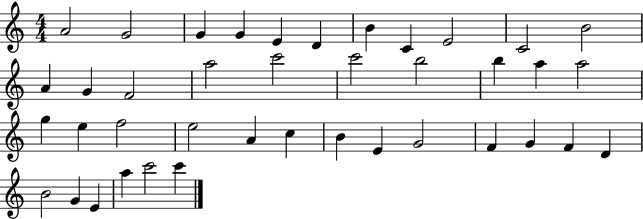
{
  \clef treble
  \numericTimeSignature
  \time 4/4
  \key c \major
  a'2 g'2 | g'4 g'4 e'4 d'4 | b'4 c'4 e'2 | c'2 b'2 | \break a'4 g'4 f'2 | a''2 c'''2 | c'''2 b''2 | b''4 a''4 a''2 | \break g''4 e''4 f''2 | e''2 a'4 c''4 | b'4 e'4 g'2 | f'4 g'4 f'4 d'4 | \break b'2 g'4 e'4 | a''4 c'''2 c'''4 | \bar "|."
}